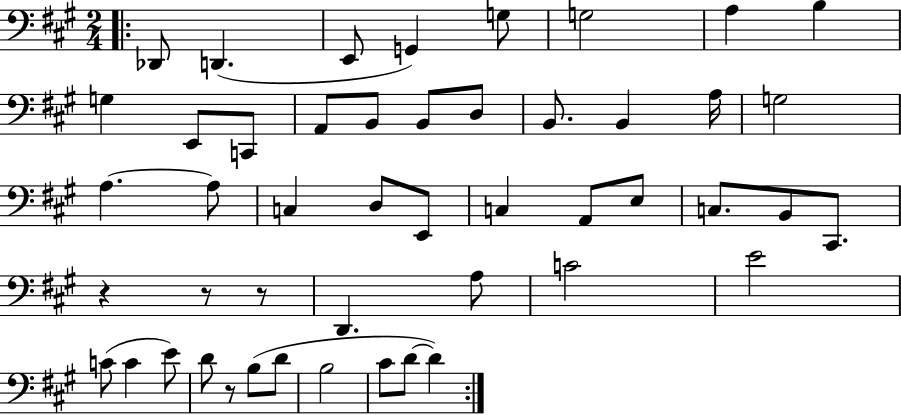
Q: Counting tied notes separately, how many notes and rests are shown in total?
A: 48